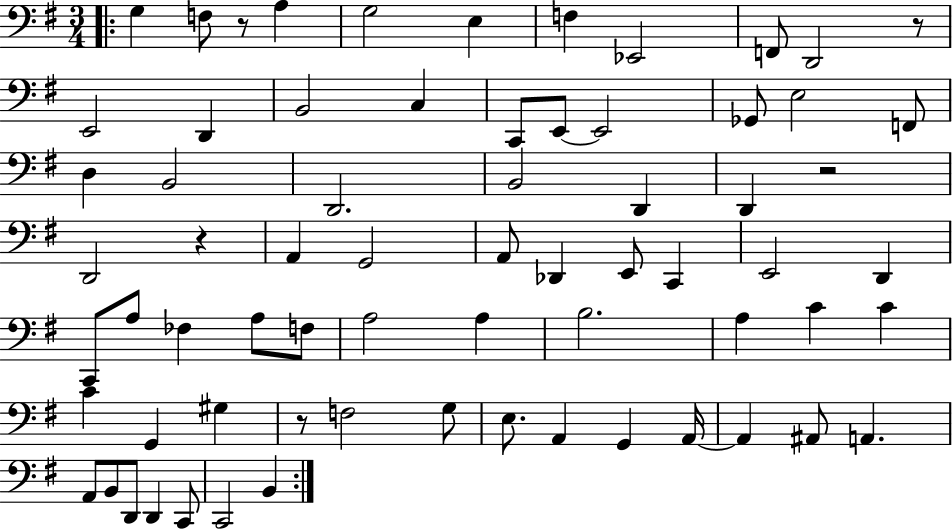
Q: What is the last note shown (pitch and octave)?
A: B2